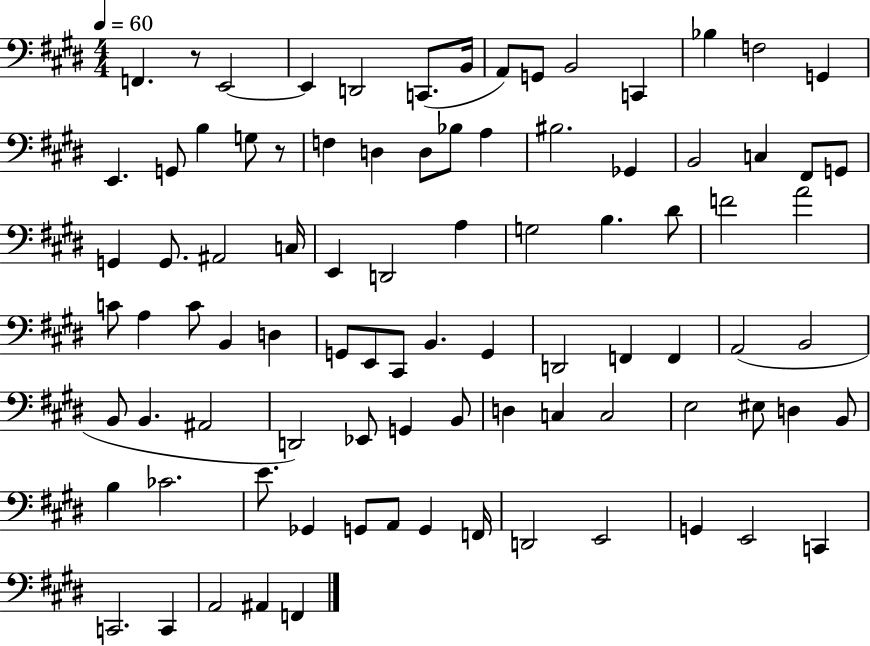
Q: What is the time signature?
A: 4/4